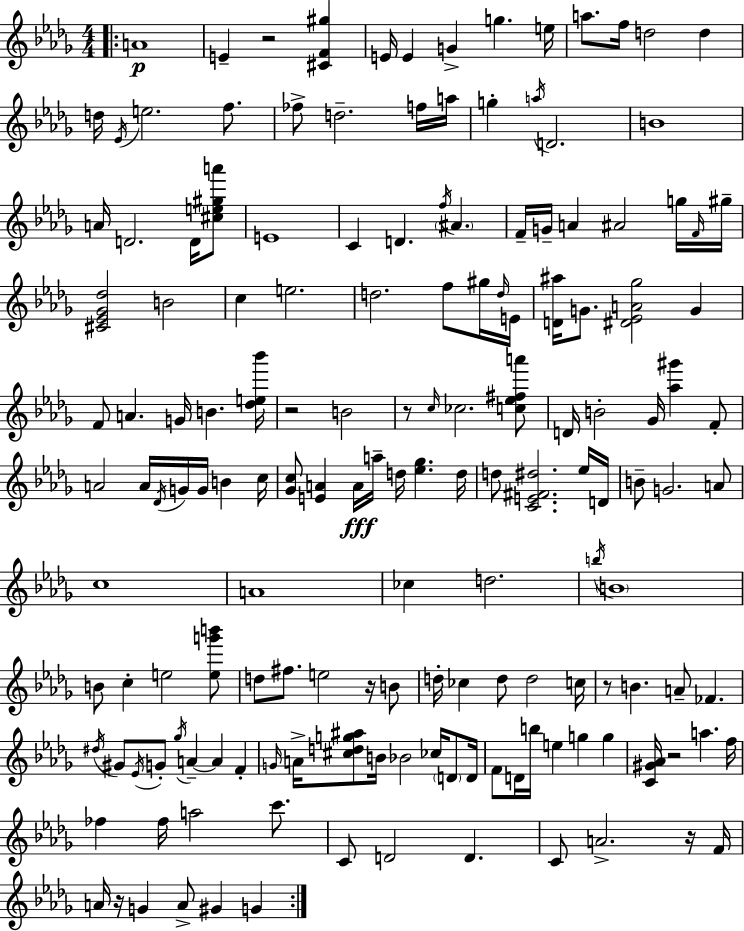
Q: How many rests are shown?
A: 8